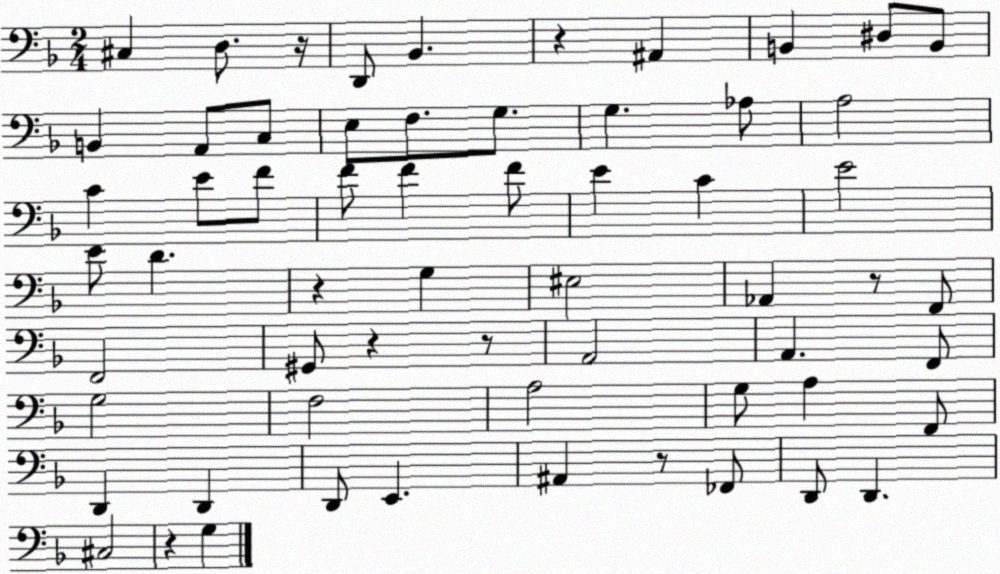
X:1
T:
M:2/4
L:1/8
K:F clef=bass
^C,2 D,3/2 z/2 | D,, B,,3 | z2 ^A,,2 | =B,,2 ^D, =B,, |
=B,,2 A,, C, | E, F,3/2 G,3/2 | G,3 _A, | A,4 |
C2 E F | F F2 F | E2 C2 | E4 |
E D3 | z2 G,2 | ^E,4 | _A,,2 z F,, |
F,,4 | ^G,, z2 z | A,,4 | A,,3 F,, |
G,4 | F,4 | A,4 | G, A,2 F,, |
D,,2 D,,2 | D,, E,,3 | ^A,,2 z _F,, | D,, D,,3 |
^C,4 | z2 G,2 |]